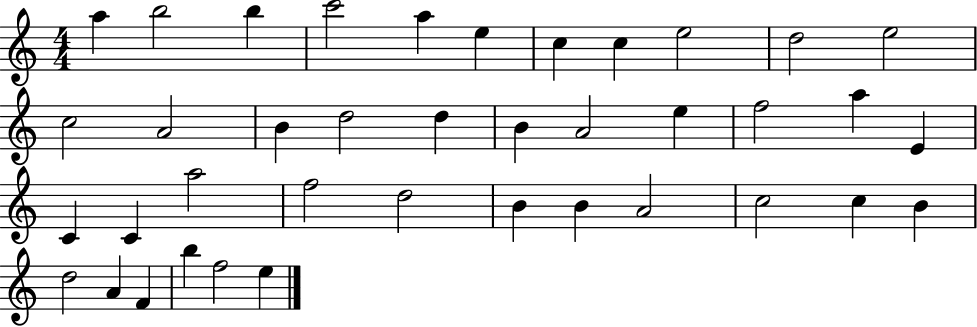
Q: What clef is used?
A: treble